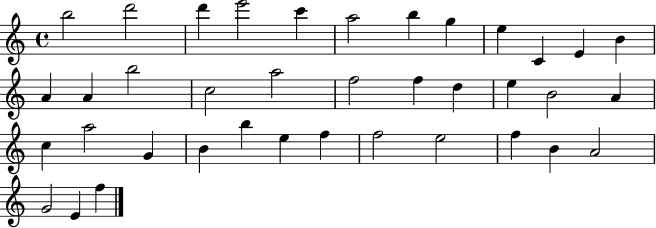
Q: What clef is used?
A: treble